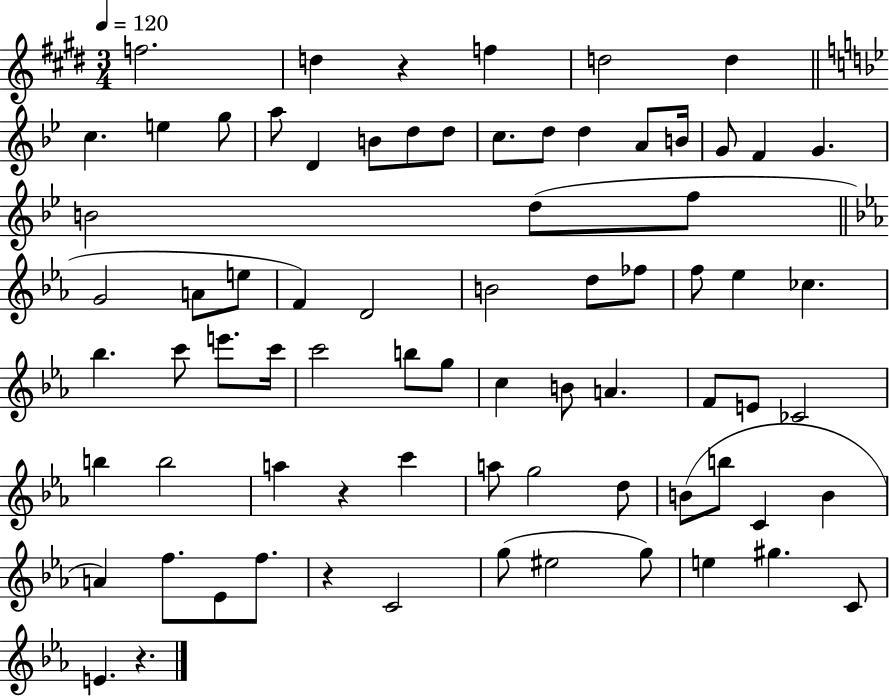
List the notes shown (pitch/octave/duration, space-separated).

F5/h. D5/q R/q F5/q D5/h D5/q C5/q. E5/q G5/e A5/e D4/q B4/e D5/e D5/e C5/e. D5/e D5/q A4/e B4/s G4/e F4/q G4/q. B4/h D5/e F5/e G4/h A4/e E5/e F4/q D4/h B4/h D5/e Fb5/e F5/e Eb5/q Cb5/q. Bb5/q. C6/e E6/e. C6/s C6/h B5/e G5/e C5/q B4/e A4/q. F4/e E4/e Cb4/h B5/q B5/h A5/q R/q C6/q A5/e G5/h D5/e B4/e B5/e C4/q B4/q A4/q F5/e. Eb4/e F5/e. R/q C4/h G5/e E#5/h G5/e E5/q G#5/q. C4/e E4/q. R/q.